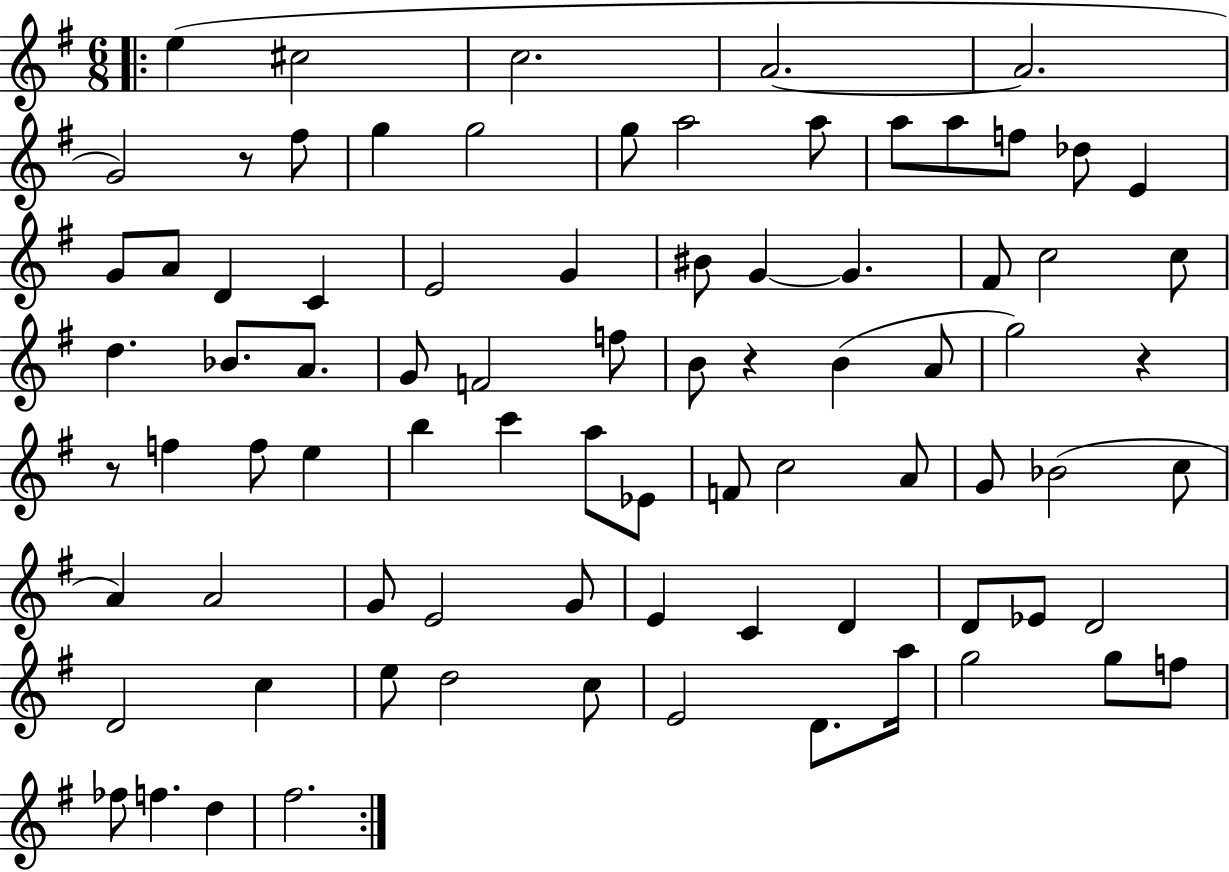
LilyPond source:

{
  \clef treble
  \numericTimeSignature
  \time 6/8
  \key g \major
  \repeat volta 2 { \bar ".|:" e''4( cis''2 | c''2. | a'2.~ | a'2. | \break g'2) r8 fis''8 | g''4 g''2 | g''8 a''2 a''8 | a''8 a''8 f''8 des''8 e'4 | \break g'8 a'8 d'4 c'4 | e'2 g'4 | bis'8 g'4~ g'4. | fis'8 c''2 c''8 | \break d''4. bes'8. a'8. | g'8 f'2 f''8 | b'8 r4 b'4( a'8 | g''2) r4 | \break r8 f''4 f''8 e''4 | b''4 c'''4 a''8 ees'8 | f'8 c''2 a'8 | g'8 bes'2( c''8 | \break a'4) a'2 | g'8 e'2 g'8 | e'4 c'4 d'4 | d'8 ees'8 d'2 | \break d'2 c''4 | e''8 d''2 c''8 | e'2 d'8. a''16 | g''2 g''8 f''8 | \break fes''8 f''4. d''4 | fis''2. | }
}